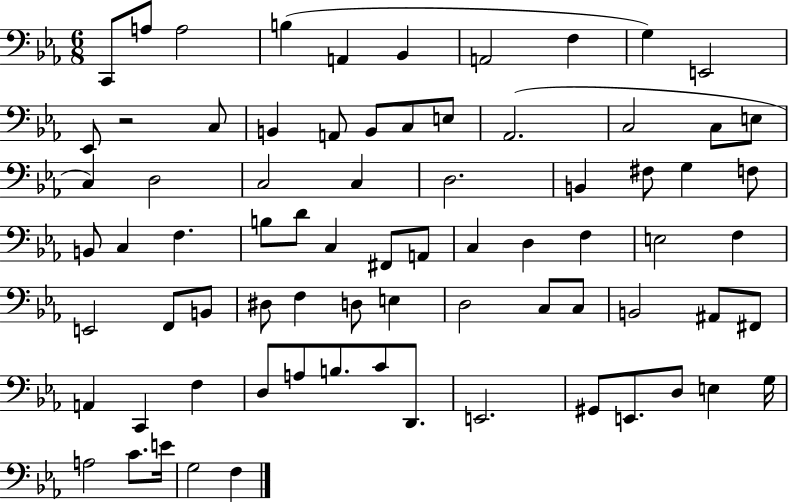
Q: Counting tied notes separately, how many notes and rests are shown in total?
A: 76